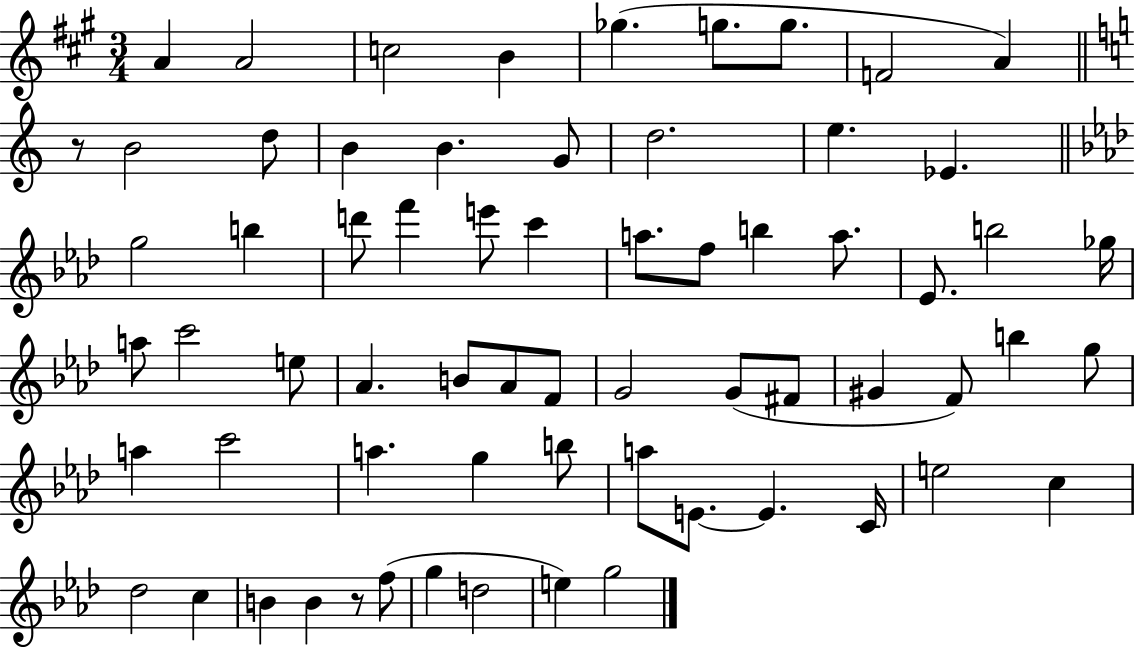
A4/q A4/h C5/h B4/q Gb5/q. G5/e. G5/e. F4/h A4/q R/e B4/h D5/e B4/q B4/q. G4/e D5/h. E5/q. Eb4/q. G5/h B5/q D6/e F6/q E6/e C6/q A5/e. F5/e B5/q A5/e. Eb4/e. B5/h Gb5/s A5/e C6/h E5/e Ab4/q. B4/e Ab4/e F4/e G4/h G4/e F#4/e G#4/q F4/e B5/q G5/e A5/q C6/h A5/q. G5/q B5/e A5/e E4/e. E4/q. C4/s E5/h C5/q Db5/h C5/q B4/q B4/q R/e F5/e G5/q D5/h E5/q G5/h